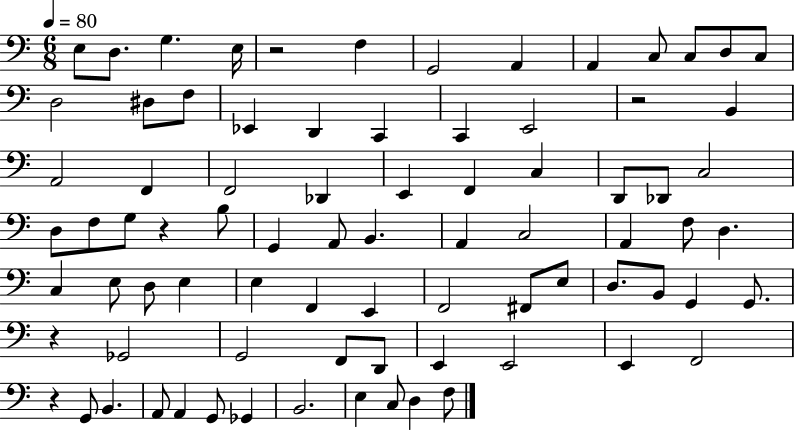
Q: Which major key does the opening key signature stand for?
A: C major